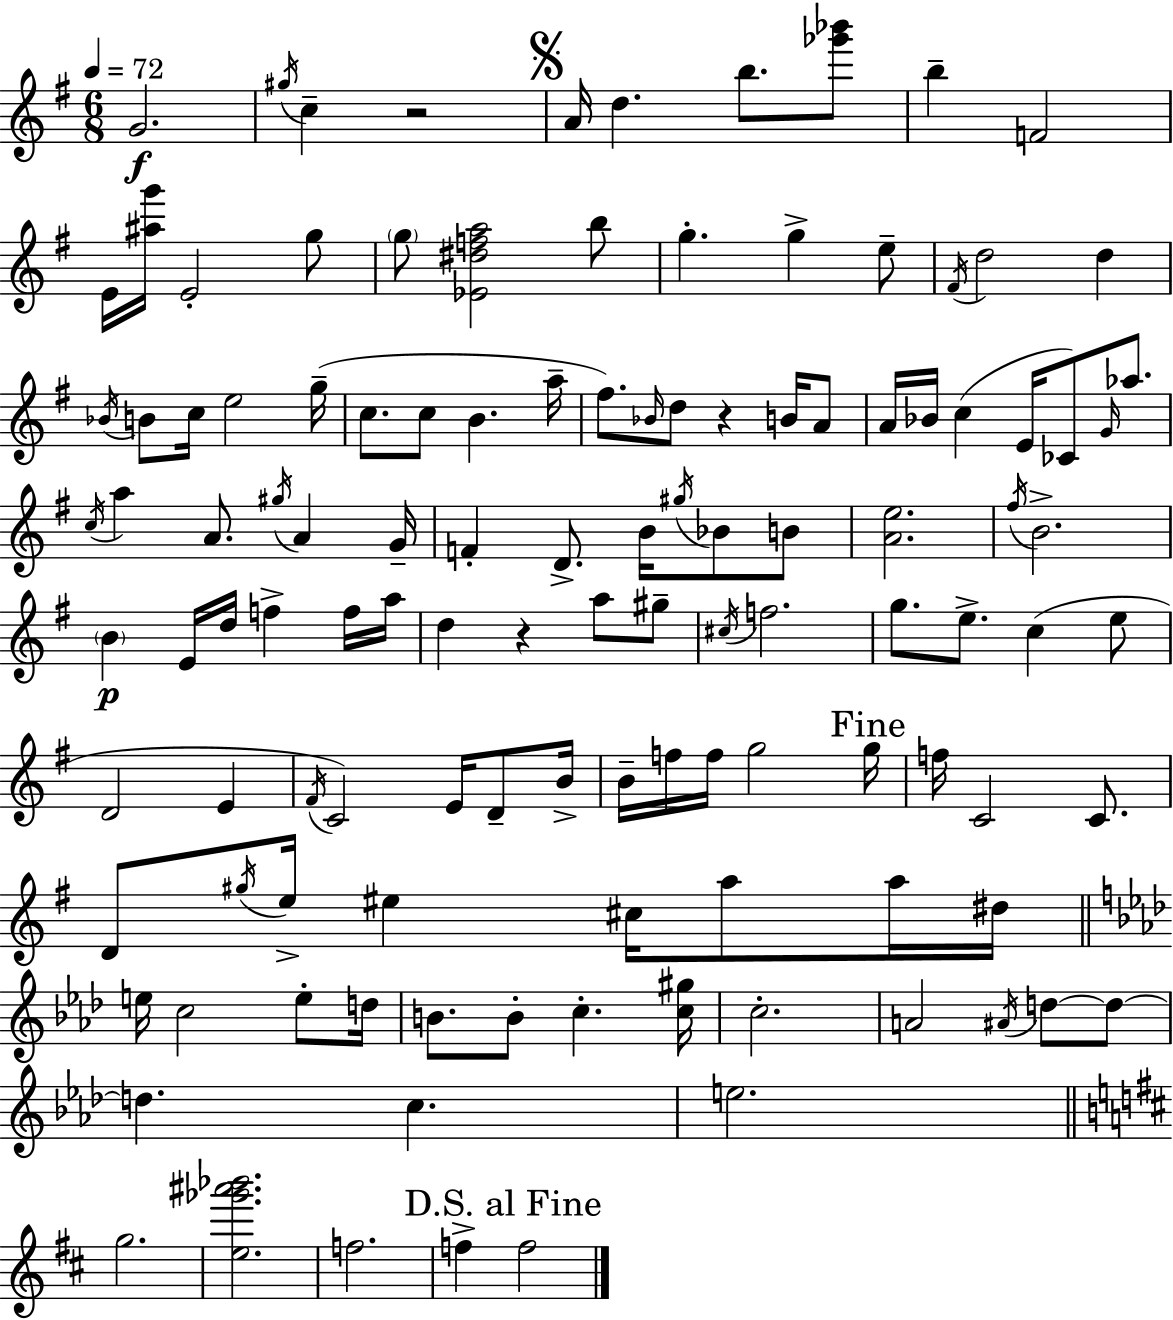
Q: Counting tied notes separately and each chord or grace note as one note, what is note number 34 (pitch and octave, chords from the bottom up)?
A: D5